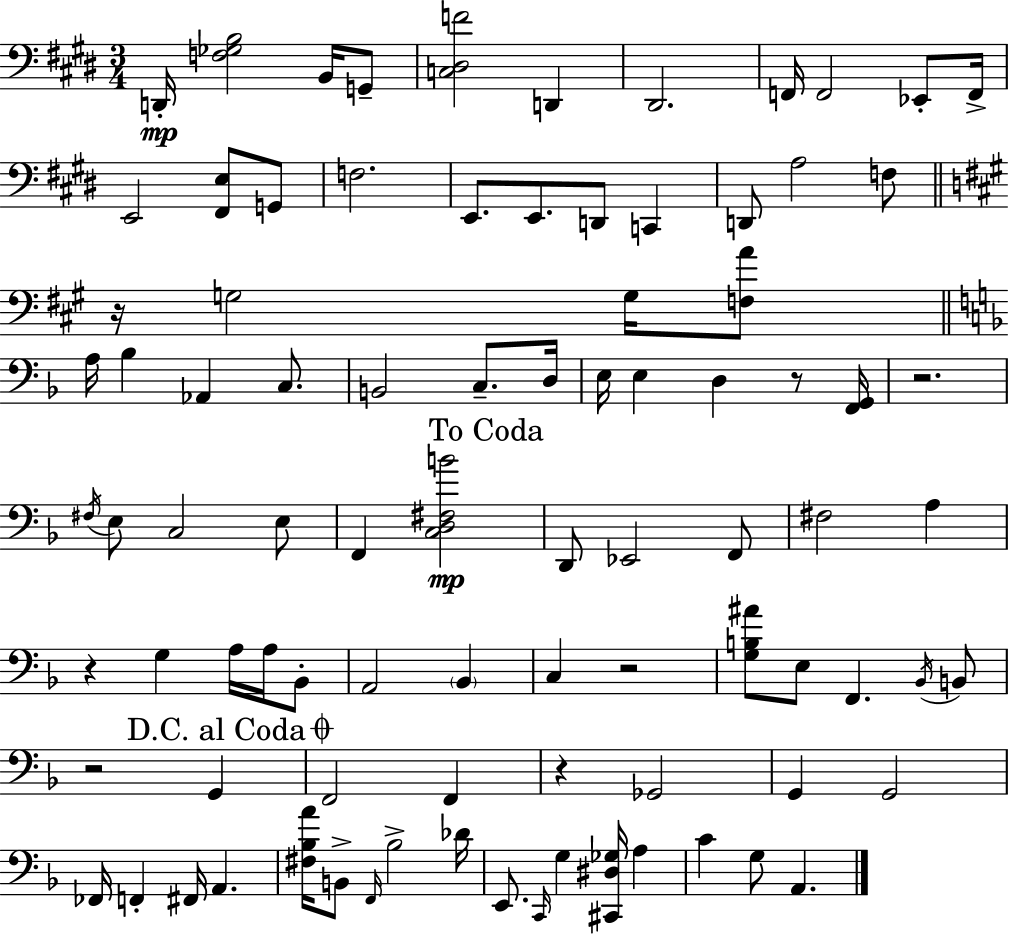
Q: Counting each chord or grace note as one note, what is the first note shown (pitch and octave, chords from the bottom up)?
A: D2